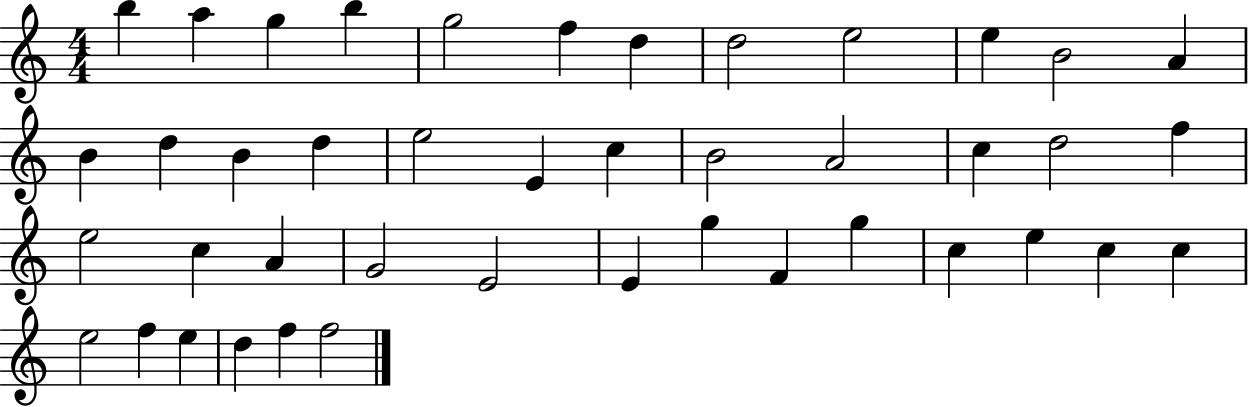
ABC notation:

X:1
T:
M:4/4
L:1/8
K:C
b2 a2 g2 b2 | g4 f2 d2 | d4 e4 | e2 B4 A2 |
B2 d2 B2 d2 | e4 E2 c2 | B4 A4 | c2 d4 f2 |
e4 c2 A2 | G4 E4 | E2 g2 F2 g2 | c2 e2 c2 c2 |
e4 f2 e2 | d2 f2 f4 |]